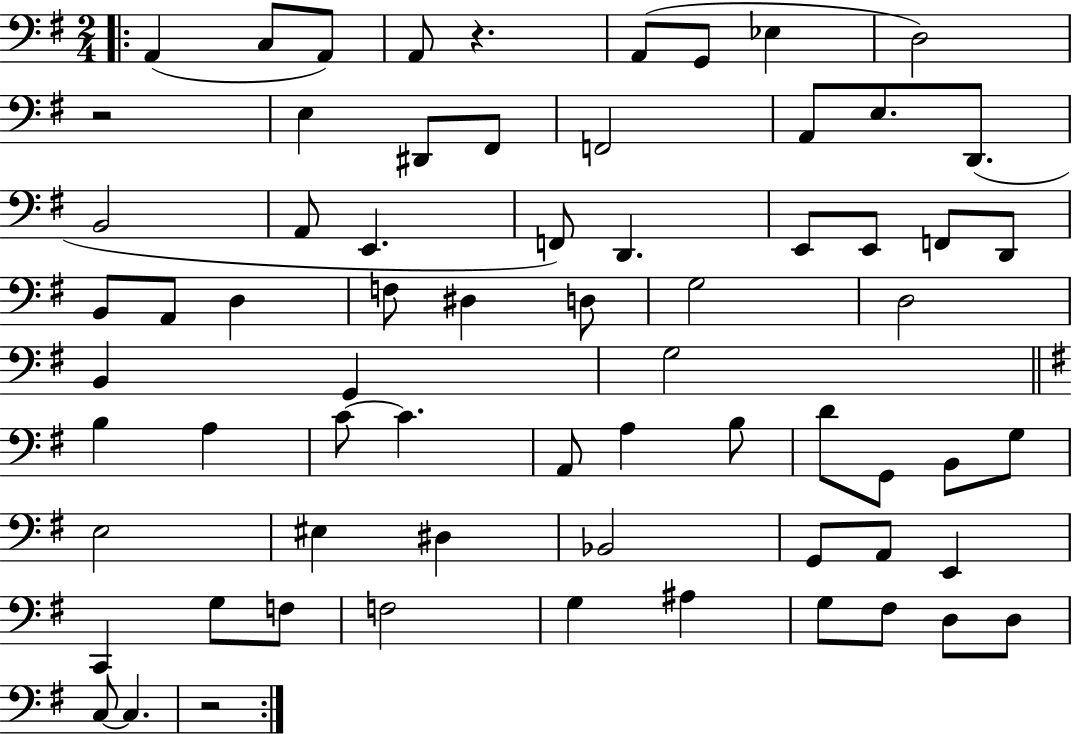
A2/q C3/e A2/e A2/e R/q. A2/e G2/e Eb3/q D3/h R/h E3/q D#2/e F#2/e F2/h A2/e E3/e. D2/e. B2/h A2/e E2/q. F2/e D2/q. E2/e E2/e F2/e D2/e B2/e A2/e D3/q F3/e D#3/q D3/e G3/h D3/h B2/q G2/q G3/h B3/q A3/q C4/e C4/q. A2/e A3/q B3/e D4/e G2/e B2/e G3/e E3/h E#3/q D#3/q Bb2/h G2/e A2/e E2/q C2/q G3/e F3/e F3/h G3/q A#3/q G3/e F#3/e D3/e D3/e C3/e C3/q. R/h